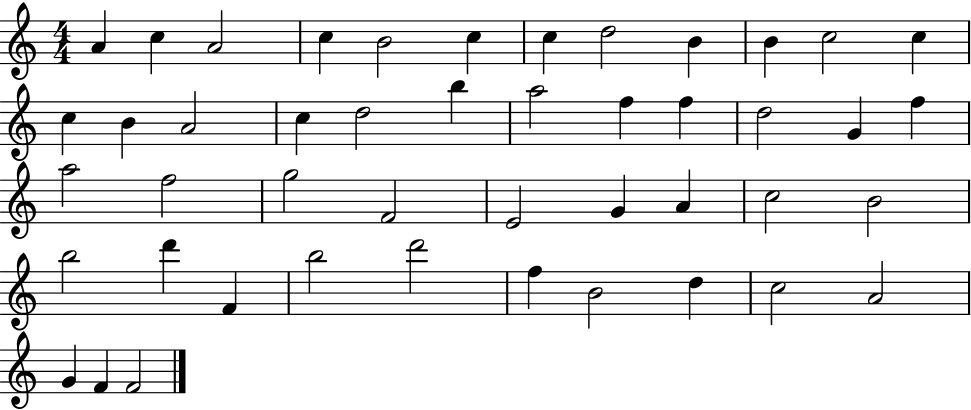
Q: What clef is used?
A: treble